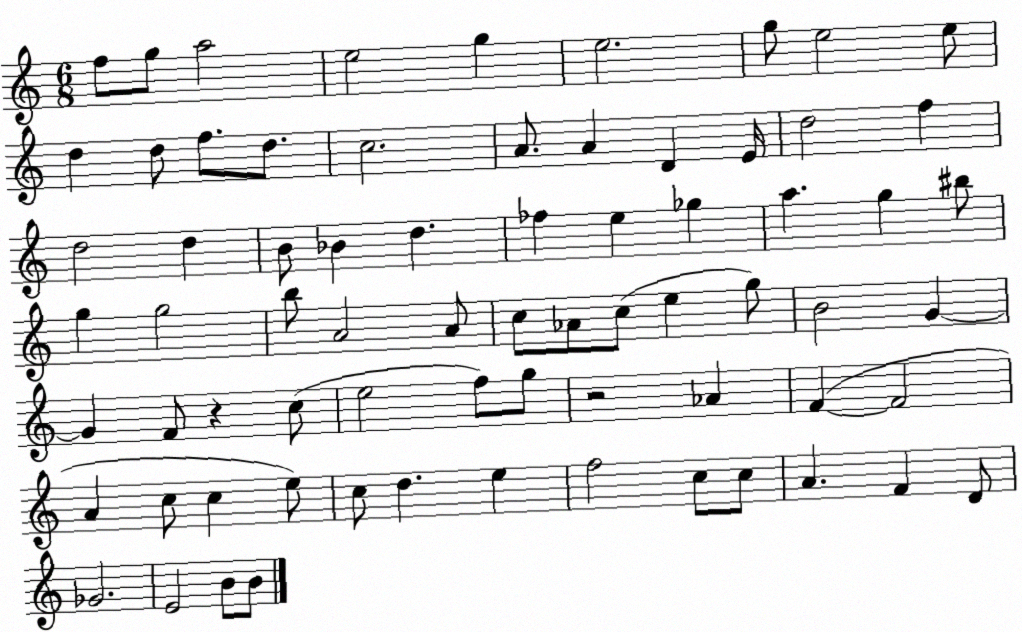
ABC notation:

X:1
T:
M:6/8
L:1/8
K:C
f g a4 | e4 g2 | e6 | g e4 e |
d2 d f3/2 d3/2 | c6 | A3/2 A2 D2 E/2 | d4 f2 |
d4 d2 | B _B2 d3 | _f2 e2 _g2 | a3 g2 ^b |
g2 g4 | b A4 A | c _A (c e2 g) | B4 G2- |
G2 F z2 (c | e4 f) g | z4 _A2 | (F2- F4 |
A2 c c2 e) | c d3 e2 | f4 c c | A3 F2 D |
_G6 | E4 B B |]